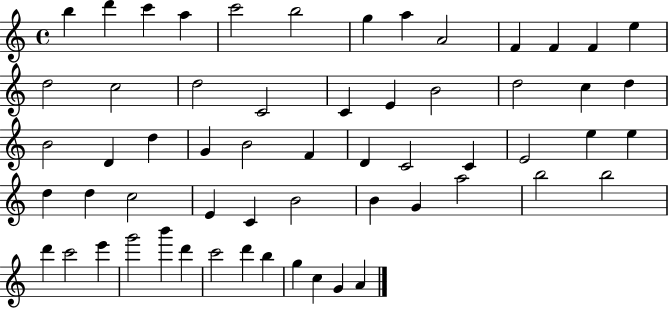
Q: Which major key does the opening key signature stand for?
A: C major